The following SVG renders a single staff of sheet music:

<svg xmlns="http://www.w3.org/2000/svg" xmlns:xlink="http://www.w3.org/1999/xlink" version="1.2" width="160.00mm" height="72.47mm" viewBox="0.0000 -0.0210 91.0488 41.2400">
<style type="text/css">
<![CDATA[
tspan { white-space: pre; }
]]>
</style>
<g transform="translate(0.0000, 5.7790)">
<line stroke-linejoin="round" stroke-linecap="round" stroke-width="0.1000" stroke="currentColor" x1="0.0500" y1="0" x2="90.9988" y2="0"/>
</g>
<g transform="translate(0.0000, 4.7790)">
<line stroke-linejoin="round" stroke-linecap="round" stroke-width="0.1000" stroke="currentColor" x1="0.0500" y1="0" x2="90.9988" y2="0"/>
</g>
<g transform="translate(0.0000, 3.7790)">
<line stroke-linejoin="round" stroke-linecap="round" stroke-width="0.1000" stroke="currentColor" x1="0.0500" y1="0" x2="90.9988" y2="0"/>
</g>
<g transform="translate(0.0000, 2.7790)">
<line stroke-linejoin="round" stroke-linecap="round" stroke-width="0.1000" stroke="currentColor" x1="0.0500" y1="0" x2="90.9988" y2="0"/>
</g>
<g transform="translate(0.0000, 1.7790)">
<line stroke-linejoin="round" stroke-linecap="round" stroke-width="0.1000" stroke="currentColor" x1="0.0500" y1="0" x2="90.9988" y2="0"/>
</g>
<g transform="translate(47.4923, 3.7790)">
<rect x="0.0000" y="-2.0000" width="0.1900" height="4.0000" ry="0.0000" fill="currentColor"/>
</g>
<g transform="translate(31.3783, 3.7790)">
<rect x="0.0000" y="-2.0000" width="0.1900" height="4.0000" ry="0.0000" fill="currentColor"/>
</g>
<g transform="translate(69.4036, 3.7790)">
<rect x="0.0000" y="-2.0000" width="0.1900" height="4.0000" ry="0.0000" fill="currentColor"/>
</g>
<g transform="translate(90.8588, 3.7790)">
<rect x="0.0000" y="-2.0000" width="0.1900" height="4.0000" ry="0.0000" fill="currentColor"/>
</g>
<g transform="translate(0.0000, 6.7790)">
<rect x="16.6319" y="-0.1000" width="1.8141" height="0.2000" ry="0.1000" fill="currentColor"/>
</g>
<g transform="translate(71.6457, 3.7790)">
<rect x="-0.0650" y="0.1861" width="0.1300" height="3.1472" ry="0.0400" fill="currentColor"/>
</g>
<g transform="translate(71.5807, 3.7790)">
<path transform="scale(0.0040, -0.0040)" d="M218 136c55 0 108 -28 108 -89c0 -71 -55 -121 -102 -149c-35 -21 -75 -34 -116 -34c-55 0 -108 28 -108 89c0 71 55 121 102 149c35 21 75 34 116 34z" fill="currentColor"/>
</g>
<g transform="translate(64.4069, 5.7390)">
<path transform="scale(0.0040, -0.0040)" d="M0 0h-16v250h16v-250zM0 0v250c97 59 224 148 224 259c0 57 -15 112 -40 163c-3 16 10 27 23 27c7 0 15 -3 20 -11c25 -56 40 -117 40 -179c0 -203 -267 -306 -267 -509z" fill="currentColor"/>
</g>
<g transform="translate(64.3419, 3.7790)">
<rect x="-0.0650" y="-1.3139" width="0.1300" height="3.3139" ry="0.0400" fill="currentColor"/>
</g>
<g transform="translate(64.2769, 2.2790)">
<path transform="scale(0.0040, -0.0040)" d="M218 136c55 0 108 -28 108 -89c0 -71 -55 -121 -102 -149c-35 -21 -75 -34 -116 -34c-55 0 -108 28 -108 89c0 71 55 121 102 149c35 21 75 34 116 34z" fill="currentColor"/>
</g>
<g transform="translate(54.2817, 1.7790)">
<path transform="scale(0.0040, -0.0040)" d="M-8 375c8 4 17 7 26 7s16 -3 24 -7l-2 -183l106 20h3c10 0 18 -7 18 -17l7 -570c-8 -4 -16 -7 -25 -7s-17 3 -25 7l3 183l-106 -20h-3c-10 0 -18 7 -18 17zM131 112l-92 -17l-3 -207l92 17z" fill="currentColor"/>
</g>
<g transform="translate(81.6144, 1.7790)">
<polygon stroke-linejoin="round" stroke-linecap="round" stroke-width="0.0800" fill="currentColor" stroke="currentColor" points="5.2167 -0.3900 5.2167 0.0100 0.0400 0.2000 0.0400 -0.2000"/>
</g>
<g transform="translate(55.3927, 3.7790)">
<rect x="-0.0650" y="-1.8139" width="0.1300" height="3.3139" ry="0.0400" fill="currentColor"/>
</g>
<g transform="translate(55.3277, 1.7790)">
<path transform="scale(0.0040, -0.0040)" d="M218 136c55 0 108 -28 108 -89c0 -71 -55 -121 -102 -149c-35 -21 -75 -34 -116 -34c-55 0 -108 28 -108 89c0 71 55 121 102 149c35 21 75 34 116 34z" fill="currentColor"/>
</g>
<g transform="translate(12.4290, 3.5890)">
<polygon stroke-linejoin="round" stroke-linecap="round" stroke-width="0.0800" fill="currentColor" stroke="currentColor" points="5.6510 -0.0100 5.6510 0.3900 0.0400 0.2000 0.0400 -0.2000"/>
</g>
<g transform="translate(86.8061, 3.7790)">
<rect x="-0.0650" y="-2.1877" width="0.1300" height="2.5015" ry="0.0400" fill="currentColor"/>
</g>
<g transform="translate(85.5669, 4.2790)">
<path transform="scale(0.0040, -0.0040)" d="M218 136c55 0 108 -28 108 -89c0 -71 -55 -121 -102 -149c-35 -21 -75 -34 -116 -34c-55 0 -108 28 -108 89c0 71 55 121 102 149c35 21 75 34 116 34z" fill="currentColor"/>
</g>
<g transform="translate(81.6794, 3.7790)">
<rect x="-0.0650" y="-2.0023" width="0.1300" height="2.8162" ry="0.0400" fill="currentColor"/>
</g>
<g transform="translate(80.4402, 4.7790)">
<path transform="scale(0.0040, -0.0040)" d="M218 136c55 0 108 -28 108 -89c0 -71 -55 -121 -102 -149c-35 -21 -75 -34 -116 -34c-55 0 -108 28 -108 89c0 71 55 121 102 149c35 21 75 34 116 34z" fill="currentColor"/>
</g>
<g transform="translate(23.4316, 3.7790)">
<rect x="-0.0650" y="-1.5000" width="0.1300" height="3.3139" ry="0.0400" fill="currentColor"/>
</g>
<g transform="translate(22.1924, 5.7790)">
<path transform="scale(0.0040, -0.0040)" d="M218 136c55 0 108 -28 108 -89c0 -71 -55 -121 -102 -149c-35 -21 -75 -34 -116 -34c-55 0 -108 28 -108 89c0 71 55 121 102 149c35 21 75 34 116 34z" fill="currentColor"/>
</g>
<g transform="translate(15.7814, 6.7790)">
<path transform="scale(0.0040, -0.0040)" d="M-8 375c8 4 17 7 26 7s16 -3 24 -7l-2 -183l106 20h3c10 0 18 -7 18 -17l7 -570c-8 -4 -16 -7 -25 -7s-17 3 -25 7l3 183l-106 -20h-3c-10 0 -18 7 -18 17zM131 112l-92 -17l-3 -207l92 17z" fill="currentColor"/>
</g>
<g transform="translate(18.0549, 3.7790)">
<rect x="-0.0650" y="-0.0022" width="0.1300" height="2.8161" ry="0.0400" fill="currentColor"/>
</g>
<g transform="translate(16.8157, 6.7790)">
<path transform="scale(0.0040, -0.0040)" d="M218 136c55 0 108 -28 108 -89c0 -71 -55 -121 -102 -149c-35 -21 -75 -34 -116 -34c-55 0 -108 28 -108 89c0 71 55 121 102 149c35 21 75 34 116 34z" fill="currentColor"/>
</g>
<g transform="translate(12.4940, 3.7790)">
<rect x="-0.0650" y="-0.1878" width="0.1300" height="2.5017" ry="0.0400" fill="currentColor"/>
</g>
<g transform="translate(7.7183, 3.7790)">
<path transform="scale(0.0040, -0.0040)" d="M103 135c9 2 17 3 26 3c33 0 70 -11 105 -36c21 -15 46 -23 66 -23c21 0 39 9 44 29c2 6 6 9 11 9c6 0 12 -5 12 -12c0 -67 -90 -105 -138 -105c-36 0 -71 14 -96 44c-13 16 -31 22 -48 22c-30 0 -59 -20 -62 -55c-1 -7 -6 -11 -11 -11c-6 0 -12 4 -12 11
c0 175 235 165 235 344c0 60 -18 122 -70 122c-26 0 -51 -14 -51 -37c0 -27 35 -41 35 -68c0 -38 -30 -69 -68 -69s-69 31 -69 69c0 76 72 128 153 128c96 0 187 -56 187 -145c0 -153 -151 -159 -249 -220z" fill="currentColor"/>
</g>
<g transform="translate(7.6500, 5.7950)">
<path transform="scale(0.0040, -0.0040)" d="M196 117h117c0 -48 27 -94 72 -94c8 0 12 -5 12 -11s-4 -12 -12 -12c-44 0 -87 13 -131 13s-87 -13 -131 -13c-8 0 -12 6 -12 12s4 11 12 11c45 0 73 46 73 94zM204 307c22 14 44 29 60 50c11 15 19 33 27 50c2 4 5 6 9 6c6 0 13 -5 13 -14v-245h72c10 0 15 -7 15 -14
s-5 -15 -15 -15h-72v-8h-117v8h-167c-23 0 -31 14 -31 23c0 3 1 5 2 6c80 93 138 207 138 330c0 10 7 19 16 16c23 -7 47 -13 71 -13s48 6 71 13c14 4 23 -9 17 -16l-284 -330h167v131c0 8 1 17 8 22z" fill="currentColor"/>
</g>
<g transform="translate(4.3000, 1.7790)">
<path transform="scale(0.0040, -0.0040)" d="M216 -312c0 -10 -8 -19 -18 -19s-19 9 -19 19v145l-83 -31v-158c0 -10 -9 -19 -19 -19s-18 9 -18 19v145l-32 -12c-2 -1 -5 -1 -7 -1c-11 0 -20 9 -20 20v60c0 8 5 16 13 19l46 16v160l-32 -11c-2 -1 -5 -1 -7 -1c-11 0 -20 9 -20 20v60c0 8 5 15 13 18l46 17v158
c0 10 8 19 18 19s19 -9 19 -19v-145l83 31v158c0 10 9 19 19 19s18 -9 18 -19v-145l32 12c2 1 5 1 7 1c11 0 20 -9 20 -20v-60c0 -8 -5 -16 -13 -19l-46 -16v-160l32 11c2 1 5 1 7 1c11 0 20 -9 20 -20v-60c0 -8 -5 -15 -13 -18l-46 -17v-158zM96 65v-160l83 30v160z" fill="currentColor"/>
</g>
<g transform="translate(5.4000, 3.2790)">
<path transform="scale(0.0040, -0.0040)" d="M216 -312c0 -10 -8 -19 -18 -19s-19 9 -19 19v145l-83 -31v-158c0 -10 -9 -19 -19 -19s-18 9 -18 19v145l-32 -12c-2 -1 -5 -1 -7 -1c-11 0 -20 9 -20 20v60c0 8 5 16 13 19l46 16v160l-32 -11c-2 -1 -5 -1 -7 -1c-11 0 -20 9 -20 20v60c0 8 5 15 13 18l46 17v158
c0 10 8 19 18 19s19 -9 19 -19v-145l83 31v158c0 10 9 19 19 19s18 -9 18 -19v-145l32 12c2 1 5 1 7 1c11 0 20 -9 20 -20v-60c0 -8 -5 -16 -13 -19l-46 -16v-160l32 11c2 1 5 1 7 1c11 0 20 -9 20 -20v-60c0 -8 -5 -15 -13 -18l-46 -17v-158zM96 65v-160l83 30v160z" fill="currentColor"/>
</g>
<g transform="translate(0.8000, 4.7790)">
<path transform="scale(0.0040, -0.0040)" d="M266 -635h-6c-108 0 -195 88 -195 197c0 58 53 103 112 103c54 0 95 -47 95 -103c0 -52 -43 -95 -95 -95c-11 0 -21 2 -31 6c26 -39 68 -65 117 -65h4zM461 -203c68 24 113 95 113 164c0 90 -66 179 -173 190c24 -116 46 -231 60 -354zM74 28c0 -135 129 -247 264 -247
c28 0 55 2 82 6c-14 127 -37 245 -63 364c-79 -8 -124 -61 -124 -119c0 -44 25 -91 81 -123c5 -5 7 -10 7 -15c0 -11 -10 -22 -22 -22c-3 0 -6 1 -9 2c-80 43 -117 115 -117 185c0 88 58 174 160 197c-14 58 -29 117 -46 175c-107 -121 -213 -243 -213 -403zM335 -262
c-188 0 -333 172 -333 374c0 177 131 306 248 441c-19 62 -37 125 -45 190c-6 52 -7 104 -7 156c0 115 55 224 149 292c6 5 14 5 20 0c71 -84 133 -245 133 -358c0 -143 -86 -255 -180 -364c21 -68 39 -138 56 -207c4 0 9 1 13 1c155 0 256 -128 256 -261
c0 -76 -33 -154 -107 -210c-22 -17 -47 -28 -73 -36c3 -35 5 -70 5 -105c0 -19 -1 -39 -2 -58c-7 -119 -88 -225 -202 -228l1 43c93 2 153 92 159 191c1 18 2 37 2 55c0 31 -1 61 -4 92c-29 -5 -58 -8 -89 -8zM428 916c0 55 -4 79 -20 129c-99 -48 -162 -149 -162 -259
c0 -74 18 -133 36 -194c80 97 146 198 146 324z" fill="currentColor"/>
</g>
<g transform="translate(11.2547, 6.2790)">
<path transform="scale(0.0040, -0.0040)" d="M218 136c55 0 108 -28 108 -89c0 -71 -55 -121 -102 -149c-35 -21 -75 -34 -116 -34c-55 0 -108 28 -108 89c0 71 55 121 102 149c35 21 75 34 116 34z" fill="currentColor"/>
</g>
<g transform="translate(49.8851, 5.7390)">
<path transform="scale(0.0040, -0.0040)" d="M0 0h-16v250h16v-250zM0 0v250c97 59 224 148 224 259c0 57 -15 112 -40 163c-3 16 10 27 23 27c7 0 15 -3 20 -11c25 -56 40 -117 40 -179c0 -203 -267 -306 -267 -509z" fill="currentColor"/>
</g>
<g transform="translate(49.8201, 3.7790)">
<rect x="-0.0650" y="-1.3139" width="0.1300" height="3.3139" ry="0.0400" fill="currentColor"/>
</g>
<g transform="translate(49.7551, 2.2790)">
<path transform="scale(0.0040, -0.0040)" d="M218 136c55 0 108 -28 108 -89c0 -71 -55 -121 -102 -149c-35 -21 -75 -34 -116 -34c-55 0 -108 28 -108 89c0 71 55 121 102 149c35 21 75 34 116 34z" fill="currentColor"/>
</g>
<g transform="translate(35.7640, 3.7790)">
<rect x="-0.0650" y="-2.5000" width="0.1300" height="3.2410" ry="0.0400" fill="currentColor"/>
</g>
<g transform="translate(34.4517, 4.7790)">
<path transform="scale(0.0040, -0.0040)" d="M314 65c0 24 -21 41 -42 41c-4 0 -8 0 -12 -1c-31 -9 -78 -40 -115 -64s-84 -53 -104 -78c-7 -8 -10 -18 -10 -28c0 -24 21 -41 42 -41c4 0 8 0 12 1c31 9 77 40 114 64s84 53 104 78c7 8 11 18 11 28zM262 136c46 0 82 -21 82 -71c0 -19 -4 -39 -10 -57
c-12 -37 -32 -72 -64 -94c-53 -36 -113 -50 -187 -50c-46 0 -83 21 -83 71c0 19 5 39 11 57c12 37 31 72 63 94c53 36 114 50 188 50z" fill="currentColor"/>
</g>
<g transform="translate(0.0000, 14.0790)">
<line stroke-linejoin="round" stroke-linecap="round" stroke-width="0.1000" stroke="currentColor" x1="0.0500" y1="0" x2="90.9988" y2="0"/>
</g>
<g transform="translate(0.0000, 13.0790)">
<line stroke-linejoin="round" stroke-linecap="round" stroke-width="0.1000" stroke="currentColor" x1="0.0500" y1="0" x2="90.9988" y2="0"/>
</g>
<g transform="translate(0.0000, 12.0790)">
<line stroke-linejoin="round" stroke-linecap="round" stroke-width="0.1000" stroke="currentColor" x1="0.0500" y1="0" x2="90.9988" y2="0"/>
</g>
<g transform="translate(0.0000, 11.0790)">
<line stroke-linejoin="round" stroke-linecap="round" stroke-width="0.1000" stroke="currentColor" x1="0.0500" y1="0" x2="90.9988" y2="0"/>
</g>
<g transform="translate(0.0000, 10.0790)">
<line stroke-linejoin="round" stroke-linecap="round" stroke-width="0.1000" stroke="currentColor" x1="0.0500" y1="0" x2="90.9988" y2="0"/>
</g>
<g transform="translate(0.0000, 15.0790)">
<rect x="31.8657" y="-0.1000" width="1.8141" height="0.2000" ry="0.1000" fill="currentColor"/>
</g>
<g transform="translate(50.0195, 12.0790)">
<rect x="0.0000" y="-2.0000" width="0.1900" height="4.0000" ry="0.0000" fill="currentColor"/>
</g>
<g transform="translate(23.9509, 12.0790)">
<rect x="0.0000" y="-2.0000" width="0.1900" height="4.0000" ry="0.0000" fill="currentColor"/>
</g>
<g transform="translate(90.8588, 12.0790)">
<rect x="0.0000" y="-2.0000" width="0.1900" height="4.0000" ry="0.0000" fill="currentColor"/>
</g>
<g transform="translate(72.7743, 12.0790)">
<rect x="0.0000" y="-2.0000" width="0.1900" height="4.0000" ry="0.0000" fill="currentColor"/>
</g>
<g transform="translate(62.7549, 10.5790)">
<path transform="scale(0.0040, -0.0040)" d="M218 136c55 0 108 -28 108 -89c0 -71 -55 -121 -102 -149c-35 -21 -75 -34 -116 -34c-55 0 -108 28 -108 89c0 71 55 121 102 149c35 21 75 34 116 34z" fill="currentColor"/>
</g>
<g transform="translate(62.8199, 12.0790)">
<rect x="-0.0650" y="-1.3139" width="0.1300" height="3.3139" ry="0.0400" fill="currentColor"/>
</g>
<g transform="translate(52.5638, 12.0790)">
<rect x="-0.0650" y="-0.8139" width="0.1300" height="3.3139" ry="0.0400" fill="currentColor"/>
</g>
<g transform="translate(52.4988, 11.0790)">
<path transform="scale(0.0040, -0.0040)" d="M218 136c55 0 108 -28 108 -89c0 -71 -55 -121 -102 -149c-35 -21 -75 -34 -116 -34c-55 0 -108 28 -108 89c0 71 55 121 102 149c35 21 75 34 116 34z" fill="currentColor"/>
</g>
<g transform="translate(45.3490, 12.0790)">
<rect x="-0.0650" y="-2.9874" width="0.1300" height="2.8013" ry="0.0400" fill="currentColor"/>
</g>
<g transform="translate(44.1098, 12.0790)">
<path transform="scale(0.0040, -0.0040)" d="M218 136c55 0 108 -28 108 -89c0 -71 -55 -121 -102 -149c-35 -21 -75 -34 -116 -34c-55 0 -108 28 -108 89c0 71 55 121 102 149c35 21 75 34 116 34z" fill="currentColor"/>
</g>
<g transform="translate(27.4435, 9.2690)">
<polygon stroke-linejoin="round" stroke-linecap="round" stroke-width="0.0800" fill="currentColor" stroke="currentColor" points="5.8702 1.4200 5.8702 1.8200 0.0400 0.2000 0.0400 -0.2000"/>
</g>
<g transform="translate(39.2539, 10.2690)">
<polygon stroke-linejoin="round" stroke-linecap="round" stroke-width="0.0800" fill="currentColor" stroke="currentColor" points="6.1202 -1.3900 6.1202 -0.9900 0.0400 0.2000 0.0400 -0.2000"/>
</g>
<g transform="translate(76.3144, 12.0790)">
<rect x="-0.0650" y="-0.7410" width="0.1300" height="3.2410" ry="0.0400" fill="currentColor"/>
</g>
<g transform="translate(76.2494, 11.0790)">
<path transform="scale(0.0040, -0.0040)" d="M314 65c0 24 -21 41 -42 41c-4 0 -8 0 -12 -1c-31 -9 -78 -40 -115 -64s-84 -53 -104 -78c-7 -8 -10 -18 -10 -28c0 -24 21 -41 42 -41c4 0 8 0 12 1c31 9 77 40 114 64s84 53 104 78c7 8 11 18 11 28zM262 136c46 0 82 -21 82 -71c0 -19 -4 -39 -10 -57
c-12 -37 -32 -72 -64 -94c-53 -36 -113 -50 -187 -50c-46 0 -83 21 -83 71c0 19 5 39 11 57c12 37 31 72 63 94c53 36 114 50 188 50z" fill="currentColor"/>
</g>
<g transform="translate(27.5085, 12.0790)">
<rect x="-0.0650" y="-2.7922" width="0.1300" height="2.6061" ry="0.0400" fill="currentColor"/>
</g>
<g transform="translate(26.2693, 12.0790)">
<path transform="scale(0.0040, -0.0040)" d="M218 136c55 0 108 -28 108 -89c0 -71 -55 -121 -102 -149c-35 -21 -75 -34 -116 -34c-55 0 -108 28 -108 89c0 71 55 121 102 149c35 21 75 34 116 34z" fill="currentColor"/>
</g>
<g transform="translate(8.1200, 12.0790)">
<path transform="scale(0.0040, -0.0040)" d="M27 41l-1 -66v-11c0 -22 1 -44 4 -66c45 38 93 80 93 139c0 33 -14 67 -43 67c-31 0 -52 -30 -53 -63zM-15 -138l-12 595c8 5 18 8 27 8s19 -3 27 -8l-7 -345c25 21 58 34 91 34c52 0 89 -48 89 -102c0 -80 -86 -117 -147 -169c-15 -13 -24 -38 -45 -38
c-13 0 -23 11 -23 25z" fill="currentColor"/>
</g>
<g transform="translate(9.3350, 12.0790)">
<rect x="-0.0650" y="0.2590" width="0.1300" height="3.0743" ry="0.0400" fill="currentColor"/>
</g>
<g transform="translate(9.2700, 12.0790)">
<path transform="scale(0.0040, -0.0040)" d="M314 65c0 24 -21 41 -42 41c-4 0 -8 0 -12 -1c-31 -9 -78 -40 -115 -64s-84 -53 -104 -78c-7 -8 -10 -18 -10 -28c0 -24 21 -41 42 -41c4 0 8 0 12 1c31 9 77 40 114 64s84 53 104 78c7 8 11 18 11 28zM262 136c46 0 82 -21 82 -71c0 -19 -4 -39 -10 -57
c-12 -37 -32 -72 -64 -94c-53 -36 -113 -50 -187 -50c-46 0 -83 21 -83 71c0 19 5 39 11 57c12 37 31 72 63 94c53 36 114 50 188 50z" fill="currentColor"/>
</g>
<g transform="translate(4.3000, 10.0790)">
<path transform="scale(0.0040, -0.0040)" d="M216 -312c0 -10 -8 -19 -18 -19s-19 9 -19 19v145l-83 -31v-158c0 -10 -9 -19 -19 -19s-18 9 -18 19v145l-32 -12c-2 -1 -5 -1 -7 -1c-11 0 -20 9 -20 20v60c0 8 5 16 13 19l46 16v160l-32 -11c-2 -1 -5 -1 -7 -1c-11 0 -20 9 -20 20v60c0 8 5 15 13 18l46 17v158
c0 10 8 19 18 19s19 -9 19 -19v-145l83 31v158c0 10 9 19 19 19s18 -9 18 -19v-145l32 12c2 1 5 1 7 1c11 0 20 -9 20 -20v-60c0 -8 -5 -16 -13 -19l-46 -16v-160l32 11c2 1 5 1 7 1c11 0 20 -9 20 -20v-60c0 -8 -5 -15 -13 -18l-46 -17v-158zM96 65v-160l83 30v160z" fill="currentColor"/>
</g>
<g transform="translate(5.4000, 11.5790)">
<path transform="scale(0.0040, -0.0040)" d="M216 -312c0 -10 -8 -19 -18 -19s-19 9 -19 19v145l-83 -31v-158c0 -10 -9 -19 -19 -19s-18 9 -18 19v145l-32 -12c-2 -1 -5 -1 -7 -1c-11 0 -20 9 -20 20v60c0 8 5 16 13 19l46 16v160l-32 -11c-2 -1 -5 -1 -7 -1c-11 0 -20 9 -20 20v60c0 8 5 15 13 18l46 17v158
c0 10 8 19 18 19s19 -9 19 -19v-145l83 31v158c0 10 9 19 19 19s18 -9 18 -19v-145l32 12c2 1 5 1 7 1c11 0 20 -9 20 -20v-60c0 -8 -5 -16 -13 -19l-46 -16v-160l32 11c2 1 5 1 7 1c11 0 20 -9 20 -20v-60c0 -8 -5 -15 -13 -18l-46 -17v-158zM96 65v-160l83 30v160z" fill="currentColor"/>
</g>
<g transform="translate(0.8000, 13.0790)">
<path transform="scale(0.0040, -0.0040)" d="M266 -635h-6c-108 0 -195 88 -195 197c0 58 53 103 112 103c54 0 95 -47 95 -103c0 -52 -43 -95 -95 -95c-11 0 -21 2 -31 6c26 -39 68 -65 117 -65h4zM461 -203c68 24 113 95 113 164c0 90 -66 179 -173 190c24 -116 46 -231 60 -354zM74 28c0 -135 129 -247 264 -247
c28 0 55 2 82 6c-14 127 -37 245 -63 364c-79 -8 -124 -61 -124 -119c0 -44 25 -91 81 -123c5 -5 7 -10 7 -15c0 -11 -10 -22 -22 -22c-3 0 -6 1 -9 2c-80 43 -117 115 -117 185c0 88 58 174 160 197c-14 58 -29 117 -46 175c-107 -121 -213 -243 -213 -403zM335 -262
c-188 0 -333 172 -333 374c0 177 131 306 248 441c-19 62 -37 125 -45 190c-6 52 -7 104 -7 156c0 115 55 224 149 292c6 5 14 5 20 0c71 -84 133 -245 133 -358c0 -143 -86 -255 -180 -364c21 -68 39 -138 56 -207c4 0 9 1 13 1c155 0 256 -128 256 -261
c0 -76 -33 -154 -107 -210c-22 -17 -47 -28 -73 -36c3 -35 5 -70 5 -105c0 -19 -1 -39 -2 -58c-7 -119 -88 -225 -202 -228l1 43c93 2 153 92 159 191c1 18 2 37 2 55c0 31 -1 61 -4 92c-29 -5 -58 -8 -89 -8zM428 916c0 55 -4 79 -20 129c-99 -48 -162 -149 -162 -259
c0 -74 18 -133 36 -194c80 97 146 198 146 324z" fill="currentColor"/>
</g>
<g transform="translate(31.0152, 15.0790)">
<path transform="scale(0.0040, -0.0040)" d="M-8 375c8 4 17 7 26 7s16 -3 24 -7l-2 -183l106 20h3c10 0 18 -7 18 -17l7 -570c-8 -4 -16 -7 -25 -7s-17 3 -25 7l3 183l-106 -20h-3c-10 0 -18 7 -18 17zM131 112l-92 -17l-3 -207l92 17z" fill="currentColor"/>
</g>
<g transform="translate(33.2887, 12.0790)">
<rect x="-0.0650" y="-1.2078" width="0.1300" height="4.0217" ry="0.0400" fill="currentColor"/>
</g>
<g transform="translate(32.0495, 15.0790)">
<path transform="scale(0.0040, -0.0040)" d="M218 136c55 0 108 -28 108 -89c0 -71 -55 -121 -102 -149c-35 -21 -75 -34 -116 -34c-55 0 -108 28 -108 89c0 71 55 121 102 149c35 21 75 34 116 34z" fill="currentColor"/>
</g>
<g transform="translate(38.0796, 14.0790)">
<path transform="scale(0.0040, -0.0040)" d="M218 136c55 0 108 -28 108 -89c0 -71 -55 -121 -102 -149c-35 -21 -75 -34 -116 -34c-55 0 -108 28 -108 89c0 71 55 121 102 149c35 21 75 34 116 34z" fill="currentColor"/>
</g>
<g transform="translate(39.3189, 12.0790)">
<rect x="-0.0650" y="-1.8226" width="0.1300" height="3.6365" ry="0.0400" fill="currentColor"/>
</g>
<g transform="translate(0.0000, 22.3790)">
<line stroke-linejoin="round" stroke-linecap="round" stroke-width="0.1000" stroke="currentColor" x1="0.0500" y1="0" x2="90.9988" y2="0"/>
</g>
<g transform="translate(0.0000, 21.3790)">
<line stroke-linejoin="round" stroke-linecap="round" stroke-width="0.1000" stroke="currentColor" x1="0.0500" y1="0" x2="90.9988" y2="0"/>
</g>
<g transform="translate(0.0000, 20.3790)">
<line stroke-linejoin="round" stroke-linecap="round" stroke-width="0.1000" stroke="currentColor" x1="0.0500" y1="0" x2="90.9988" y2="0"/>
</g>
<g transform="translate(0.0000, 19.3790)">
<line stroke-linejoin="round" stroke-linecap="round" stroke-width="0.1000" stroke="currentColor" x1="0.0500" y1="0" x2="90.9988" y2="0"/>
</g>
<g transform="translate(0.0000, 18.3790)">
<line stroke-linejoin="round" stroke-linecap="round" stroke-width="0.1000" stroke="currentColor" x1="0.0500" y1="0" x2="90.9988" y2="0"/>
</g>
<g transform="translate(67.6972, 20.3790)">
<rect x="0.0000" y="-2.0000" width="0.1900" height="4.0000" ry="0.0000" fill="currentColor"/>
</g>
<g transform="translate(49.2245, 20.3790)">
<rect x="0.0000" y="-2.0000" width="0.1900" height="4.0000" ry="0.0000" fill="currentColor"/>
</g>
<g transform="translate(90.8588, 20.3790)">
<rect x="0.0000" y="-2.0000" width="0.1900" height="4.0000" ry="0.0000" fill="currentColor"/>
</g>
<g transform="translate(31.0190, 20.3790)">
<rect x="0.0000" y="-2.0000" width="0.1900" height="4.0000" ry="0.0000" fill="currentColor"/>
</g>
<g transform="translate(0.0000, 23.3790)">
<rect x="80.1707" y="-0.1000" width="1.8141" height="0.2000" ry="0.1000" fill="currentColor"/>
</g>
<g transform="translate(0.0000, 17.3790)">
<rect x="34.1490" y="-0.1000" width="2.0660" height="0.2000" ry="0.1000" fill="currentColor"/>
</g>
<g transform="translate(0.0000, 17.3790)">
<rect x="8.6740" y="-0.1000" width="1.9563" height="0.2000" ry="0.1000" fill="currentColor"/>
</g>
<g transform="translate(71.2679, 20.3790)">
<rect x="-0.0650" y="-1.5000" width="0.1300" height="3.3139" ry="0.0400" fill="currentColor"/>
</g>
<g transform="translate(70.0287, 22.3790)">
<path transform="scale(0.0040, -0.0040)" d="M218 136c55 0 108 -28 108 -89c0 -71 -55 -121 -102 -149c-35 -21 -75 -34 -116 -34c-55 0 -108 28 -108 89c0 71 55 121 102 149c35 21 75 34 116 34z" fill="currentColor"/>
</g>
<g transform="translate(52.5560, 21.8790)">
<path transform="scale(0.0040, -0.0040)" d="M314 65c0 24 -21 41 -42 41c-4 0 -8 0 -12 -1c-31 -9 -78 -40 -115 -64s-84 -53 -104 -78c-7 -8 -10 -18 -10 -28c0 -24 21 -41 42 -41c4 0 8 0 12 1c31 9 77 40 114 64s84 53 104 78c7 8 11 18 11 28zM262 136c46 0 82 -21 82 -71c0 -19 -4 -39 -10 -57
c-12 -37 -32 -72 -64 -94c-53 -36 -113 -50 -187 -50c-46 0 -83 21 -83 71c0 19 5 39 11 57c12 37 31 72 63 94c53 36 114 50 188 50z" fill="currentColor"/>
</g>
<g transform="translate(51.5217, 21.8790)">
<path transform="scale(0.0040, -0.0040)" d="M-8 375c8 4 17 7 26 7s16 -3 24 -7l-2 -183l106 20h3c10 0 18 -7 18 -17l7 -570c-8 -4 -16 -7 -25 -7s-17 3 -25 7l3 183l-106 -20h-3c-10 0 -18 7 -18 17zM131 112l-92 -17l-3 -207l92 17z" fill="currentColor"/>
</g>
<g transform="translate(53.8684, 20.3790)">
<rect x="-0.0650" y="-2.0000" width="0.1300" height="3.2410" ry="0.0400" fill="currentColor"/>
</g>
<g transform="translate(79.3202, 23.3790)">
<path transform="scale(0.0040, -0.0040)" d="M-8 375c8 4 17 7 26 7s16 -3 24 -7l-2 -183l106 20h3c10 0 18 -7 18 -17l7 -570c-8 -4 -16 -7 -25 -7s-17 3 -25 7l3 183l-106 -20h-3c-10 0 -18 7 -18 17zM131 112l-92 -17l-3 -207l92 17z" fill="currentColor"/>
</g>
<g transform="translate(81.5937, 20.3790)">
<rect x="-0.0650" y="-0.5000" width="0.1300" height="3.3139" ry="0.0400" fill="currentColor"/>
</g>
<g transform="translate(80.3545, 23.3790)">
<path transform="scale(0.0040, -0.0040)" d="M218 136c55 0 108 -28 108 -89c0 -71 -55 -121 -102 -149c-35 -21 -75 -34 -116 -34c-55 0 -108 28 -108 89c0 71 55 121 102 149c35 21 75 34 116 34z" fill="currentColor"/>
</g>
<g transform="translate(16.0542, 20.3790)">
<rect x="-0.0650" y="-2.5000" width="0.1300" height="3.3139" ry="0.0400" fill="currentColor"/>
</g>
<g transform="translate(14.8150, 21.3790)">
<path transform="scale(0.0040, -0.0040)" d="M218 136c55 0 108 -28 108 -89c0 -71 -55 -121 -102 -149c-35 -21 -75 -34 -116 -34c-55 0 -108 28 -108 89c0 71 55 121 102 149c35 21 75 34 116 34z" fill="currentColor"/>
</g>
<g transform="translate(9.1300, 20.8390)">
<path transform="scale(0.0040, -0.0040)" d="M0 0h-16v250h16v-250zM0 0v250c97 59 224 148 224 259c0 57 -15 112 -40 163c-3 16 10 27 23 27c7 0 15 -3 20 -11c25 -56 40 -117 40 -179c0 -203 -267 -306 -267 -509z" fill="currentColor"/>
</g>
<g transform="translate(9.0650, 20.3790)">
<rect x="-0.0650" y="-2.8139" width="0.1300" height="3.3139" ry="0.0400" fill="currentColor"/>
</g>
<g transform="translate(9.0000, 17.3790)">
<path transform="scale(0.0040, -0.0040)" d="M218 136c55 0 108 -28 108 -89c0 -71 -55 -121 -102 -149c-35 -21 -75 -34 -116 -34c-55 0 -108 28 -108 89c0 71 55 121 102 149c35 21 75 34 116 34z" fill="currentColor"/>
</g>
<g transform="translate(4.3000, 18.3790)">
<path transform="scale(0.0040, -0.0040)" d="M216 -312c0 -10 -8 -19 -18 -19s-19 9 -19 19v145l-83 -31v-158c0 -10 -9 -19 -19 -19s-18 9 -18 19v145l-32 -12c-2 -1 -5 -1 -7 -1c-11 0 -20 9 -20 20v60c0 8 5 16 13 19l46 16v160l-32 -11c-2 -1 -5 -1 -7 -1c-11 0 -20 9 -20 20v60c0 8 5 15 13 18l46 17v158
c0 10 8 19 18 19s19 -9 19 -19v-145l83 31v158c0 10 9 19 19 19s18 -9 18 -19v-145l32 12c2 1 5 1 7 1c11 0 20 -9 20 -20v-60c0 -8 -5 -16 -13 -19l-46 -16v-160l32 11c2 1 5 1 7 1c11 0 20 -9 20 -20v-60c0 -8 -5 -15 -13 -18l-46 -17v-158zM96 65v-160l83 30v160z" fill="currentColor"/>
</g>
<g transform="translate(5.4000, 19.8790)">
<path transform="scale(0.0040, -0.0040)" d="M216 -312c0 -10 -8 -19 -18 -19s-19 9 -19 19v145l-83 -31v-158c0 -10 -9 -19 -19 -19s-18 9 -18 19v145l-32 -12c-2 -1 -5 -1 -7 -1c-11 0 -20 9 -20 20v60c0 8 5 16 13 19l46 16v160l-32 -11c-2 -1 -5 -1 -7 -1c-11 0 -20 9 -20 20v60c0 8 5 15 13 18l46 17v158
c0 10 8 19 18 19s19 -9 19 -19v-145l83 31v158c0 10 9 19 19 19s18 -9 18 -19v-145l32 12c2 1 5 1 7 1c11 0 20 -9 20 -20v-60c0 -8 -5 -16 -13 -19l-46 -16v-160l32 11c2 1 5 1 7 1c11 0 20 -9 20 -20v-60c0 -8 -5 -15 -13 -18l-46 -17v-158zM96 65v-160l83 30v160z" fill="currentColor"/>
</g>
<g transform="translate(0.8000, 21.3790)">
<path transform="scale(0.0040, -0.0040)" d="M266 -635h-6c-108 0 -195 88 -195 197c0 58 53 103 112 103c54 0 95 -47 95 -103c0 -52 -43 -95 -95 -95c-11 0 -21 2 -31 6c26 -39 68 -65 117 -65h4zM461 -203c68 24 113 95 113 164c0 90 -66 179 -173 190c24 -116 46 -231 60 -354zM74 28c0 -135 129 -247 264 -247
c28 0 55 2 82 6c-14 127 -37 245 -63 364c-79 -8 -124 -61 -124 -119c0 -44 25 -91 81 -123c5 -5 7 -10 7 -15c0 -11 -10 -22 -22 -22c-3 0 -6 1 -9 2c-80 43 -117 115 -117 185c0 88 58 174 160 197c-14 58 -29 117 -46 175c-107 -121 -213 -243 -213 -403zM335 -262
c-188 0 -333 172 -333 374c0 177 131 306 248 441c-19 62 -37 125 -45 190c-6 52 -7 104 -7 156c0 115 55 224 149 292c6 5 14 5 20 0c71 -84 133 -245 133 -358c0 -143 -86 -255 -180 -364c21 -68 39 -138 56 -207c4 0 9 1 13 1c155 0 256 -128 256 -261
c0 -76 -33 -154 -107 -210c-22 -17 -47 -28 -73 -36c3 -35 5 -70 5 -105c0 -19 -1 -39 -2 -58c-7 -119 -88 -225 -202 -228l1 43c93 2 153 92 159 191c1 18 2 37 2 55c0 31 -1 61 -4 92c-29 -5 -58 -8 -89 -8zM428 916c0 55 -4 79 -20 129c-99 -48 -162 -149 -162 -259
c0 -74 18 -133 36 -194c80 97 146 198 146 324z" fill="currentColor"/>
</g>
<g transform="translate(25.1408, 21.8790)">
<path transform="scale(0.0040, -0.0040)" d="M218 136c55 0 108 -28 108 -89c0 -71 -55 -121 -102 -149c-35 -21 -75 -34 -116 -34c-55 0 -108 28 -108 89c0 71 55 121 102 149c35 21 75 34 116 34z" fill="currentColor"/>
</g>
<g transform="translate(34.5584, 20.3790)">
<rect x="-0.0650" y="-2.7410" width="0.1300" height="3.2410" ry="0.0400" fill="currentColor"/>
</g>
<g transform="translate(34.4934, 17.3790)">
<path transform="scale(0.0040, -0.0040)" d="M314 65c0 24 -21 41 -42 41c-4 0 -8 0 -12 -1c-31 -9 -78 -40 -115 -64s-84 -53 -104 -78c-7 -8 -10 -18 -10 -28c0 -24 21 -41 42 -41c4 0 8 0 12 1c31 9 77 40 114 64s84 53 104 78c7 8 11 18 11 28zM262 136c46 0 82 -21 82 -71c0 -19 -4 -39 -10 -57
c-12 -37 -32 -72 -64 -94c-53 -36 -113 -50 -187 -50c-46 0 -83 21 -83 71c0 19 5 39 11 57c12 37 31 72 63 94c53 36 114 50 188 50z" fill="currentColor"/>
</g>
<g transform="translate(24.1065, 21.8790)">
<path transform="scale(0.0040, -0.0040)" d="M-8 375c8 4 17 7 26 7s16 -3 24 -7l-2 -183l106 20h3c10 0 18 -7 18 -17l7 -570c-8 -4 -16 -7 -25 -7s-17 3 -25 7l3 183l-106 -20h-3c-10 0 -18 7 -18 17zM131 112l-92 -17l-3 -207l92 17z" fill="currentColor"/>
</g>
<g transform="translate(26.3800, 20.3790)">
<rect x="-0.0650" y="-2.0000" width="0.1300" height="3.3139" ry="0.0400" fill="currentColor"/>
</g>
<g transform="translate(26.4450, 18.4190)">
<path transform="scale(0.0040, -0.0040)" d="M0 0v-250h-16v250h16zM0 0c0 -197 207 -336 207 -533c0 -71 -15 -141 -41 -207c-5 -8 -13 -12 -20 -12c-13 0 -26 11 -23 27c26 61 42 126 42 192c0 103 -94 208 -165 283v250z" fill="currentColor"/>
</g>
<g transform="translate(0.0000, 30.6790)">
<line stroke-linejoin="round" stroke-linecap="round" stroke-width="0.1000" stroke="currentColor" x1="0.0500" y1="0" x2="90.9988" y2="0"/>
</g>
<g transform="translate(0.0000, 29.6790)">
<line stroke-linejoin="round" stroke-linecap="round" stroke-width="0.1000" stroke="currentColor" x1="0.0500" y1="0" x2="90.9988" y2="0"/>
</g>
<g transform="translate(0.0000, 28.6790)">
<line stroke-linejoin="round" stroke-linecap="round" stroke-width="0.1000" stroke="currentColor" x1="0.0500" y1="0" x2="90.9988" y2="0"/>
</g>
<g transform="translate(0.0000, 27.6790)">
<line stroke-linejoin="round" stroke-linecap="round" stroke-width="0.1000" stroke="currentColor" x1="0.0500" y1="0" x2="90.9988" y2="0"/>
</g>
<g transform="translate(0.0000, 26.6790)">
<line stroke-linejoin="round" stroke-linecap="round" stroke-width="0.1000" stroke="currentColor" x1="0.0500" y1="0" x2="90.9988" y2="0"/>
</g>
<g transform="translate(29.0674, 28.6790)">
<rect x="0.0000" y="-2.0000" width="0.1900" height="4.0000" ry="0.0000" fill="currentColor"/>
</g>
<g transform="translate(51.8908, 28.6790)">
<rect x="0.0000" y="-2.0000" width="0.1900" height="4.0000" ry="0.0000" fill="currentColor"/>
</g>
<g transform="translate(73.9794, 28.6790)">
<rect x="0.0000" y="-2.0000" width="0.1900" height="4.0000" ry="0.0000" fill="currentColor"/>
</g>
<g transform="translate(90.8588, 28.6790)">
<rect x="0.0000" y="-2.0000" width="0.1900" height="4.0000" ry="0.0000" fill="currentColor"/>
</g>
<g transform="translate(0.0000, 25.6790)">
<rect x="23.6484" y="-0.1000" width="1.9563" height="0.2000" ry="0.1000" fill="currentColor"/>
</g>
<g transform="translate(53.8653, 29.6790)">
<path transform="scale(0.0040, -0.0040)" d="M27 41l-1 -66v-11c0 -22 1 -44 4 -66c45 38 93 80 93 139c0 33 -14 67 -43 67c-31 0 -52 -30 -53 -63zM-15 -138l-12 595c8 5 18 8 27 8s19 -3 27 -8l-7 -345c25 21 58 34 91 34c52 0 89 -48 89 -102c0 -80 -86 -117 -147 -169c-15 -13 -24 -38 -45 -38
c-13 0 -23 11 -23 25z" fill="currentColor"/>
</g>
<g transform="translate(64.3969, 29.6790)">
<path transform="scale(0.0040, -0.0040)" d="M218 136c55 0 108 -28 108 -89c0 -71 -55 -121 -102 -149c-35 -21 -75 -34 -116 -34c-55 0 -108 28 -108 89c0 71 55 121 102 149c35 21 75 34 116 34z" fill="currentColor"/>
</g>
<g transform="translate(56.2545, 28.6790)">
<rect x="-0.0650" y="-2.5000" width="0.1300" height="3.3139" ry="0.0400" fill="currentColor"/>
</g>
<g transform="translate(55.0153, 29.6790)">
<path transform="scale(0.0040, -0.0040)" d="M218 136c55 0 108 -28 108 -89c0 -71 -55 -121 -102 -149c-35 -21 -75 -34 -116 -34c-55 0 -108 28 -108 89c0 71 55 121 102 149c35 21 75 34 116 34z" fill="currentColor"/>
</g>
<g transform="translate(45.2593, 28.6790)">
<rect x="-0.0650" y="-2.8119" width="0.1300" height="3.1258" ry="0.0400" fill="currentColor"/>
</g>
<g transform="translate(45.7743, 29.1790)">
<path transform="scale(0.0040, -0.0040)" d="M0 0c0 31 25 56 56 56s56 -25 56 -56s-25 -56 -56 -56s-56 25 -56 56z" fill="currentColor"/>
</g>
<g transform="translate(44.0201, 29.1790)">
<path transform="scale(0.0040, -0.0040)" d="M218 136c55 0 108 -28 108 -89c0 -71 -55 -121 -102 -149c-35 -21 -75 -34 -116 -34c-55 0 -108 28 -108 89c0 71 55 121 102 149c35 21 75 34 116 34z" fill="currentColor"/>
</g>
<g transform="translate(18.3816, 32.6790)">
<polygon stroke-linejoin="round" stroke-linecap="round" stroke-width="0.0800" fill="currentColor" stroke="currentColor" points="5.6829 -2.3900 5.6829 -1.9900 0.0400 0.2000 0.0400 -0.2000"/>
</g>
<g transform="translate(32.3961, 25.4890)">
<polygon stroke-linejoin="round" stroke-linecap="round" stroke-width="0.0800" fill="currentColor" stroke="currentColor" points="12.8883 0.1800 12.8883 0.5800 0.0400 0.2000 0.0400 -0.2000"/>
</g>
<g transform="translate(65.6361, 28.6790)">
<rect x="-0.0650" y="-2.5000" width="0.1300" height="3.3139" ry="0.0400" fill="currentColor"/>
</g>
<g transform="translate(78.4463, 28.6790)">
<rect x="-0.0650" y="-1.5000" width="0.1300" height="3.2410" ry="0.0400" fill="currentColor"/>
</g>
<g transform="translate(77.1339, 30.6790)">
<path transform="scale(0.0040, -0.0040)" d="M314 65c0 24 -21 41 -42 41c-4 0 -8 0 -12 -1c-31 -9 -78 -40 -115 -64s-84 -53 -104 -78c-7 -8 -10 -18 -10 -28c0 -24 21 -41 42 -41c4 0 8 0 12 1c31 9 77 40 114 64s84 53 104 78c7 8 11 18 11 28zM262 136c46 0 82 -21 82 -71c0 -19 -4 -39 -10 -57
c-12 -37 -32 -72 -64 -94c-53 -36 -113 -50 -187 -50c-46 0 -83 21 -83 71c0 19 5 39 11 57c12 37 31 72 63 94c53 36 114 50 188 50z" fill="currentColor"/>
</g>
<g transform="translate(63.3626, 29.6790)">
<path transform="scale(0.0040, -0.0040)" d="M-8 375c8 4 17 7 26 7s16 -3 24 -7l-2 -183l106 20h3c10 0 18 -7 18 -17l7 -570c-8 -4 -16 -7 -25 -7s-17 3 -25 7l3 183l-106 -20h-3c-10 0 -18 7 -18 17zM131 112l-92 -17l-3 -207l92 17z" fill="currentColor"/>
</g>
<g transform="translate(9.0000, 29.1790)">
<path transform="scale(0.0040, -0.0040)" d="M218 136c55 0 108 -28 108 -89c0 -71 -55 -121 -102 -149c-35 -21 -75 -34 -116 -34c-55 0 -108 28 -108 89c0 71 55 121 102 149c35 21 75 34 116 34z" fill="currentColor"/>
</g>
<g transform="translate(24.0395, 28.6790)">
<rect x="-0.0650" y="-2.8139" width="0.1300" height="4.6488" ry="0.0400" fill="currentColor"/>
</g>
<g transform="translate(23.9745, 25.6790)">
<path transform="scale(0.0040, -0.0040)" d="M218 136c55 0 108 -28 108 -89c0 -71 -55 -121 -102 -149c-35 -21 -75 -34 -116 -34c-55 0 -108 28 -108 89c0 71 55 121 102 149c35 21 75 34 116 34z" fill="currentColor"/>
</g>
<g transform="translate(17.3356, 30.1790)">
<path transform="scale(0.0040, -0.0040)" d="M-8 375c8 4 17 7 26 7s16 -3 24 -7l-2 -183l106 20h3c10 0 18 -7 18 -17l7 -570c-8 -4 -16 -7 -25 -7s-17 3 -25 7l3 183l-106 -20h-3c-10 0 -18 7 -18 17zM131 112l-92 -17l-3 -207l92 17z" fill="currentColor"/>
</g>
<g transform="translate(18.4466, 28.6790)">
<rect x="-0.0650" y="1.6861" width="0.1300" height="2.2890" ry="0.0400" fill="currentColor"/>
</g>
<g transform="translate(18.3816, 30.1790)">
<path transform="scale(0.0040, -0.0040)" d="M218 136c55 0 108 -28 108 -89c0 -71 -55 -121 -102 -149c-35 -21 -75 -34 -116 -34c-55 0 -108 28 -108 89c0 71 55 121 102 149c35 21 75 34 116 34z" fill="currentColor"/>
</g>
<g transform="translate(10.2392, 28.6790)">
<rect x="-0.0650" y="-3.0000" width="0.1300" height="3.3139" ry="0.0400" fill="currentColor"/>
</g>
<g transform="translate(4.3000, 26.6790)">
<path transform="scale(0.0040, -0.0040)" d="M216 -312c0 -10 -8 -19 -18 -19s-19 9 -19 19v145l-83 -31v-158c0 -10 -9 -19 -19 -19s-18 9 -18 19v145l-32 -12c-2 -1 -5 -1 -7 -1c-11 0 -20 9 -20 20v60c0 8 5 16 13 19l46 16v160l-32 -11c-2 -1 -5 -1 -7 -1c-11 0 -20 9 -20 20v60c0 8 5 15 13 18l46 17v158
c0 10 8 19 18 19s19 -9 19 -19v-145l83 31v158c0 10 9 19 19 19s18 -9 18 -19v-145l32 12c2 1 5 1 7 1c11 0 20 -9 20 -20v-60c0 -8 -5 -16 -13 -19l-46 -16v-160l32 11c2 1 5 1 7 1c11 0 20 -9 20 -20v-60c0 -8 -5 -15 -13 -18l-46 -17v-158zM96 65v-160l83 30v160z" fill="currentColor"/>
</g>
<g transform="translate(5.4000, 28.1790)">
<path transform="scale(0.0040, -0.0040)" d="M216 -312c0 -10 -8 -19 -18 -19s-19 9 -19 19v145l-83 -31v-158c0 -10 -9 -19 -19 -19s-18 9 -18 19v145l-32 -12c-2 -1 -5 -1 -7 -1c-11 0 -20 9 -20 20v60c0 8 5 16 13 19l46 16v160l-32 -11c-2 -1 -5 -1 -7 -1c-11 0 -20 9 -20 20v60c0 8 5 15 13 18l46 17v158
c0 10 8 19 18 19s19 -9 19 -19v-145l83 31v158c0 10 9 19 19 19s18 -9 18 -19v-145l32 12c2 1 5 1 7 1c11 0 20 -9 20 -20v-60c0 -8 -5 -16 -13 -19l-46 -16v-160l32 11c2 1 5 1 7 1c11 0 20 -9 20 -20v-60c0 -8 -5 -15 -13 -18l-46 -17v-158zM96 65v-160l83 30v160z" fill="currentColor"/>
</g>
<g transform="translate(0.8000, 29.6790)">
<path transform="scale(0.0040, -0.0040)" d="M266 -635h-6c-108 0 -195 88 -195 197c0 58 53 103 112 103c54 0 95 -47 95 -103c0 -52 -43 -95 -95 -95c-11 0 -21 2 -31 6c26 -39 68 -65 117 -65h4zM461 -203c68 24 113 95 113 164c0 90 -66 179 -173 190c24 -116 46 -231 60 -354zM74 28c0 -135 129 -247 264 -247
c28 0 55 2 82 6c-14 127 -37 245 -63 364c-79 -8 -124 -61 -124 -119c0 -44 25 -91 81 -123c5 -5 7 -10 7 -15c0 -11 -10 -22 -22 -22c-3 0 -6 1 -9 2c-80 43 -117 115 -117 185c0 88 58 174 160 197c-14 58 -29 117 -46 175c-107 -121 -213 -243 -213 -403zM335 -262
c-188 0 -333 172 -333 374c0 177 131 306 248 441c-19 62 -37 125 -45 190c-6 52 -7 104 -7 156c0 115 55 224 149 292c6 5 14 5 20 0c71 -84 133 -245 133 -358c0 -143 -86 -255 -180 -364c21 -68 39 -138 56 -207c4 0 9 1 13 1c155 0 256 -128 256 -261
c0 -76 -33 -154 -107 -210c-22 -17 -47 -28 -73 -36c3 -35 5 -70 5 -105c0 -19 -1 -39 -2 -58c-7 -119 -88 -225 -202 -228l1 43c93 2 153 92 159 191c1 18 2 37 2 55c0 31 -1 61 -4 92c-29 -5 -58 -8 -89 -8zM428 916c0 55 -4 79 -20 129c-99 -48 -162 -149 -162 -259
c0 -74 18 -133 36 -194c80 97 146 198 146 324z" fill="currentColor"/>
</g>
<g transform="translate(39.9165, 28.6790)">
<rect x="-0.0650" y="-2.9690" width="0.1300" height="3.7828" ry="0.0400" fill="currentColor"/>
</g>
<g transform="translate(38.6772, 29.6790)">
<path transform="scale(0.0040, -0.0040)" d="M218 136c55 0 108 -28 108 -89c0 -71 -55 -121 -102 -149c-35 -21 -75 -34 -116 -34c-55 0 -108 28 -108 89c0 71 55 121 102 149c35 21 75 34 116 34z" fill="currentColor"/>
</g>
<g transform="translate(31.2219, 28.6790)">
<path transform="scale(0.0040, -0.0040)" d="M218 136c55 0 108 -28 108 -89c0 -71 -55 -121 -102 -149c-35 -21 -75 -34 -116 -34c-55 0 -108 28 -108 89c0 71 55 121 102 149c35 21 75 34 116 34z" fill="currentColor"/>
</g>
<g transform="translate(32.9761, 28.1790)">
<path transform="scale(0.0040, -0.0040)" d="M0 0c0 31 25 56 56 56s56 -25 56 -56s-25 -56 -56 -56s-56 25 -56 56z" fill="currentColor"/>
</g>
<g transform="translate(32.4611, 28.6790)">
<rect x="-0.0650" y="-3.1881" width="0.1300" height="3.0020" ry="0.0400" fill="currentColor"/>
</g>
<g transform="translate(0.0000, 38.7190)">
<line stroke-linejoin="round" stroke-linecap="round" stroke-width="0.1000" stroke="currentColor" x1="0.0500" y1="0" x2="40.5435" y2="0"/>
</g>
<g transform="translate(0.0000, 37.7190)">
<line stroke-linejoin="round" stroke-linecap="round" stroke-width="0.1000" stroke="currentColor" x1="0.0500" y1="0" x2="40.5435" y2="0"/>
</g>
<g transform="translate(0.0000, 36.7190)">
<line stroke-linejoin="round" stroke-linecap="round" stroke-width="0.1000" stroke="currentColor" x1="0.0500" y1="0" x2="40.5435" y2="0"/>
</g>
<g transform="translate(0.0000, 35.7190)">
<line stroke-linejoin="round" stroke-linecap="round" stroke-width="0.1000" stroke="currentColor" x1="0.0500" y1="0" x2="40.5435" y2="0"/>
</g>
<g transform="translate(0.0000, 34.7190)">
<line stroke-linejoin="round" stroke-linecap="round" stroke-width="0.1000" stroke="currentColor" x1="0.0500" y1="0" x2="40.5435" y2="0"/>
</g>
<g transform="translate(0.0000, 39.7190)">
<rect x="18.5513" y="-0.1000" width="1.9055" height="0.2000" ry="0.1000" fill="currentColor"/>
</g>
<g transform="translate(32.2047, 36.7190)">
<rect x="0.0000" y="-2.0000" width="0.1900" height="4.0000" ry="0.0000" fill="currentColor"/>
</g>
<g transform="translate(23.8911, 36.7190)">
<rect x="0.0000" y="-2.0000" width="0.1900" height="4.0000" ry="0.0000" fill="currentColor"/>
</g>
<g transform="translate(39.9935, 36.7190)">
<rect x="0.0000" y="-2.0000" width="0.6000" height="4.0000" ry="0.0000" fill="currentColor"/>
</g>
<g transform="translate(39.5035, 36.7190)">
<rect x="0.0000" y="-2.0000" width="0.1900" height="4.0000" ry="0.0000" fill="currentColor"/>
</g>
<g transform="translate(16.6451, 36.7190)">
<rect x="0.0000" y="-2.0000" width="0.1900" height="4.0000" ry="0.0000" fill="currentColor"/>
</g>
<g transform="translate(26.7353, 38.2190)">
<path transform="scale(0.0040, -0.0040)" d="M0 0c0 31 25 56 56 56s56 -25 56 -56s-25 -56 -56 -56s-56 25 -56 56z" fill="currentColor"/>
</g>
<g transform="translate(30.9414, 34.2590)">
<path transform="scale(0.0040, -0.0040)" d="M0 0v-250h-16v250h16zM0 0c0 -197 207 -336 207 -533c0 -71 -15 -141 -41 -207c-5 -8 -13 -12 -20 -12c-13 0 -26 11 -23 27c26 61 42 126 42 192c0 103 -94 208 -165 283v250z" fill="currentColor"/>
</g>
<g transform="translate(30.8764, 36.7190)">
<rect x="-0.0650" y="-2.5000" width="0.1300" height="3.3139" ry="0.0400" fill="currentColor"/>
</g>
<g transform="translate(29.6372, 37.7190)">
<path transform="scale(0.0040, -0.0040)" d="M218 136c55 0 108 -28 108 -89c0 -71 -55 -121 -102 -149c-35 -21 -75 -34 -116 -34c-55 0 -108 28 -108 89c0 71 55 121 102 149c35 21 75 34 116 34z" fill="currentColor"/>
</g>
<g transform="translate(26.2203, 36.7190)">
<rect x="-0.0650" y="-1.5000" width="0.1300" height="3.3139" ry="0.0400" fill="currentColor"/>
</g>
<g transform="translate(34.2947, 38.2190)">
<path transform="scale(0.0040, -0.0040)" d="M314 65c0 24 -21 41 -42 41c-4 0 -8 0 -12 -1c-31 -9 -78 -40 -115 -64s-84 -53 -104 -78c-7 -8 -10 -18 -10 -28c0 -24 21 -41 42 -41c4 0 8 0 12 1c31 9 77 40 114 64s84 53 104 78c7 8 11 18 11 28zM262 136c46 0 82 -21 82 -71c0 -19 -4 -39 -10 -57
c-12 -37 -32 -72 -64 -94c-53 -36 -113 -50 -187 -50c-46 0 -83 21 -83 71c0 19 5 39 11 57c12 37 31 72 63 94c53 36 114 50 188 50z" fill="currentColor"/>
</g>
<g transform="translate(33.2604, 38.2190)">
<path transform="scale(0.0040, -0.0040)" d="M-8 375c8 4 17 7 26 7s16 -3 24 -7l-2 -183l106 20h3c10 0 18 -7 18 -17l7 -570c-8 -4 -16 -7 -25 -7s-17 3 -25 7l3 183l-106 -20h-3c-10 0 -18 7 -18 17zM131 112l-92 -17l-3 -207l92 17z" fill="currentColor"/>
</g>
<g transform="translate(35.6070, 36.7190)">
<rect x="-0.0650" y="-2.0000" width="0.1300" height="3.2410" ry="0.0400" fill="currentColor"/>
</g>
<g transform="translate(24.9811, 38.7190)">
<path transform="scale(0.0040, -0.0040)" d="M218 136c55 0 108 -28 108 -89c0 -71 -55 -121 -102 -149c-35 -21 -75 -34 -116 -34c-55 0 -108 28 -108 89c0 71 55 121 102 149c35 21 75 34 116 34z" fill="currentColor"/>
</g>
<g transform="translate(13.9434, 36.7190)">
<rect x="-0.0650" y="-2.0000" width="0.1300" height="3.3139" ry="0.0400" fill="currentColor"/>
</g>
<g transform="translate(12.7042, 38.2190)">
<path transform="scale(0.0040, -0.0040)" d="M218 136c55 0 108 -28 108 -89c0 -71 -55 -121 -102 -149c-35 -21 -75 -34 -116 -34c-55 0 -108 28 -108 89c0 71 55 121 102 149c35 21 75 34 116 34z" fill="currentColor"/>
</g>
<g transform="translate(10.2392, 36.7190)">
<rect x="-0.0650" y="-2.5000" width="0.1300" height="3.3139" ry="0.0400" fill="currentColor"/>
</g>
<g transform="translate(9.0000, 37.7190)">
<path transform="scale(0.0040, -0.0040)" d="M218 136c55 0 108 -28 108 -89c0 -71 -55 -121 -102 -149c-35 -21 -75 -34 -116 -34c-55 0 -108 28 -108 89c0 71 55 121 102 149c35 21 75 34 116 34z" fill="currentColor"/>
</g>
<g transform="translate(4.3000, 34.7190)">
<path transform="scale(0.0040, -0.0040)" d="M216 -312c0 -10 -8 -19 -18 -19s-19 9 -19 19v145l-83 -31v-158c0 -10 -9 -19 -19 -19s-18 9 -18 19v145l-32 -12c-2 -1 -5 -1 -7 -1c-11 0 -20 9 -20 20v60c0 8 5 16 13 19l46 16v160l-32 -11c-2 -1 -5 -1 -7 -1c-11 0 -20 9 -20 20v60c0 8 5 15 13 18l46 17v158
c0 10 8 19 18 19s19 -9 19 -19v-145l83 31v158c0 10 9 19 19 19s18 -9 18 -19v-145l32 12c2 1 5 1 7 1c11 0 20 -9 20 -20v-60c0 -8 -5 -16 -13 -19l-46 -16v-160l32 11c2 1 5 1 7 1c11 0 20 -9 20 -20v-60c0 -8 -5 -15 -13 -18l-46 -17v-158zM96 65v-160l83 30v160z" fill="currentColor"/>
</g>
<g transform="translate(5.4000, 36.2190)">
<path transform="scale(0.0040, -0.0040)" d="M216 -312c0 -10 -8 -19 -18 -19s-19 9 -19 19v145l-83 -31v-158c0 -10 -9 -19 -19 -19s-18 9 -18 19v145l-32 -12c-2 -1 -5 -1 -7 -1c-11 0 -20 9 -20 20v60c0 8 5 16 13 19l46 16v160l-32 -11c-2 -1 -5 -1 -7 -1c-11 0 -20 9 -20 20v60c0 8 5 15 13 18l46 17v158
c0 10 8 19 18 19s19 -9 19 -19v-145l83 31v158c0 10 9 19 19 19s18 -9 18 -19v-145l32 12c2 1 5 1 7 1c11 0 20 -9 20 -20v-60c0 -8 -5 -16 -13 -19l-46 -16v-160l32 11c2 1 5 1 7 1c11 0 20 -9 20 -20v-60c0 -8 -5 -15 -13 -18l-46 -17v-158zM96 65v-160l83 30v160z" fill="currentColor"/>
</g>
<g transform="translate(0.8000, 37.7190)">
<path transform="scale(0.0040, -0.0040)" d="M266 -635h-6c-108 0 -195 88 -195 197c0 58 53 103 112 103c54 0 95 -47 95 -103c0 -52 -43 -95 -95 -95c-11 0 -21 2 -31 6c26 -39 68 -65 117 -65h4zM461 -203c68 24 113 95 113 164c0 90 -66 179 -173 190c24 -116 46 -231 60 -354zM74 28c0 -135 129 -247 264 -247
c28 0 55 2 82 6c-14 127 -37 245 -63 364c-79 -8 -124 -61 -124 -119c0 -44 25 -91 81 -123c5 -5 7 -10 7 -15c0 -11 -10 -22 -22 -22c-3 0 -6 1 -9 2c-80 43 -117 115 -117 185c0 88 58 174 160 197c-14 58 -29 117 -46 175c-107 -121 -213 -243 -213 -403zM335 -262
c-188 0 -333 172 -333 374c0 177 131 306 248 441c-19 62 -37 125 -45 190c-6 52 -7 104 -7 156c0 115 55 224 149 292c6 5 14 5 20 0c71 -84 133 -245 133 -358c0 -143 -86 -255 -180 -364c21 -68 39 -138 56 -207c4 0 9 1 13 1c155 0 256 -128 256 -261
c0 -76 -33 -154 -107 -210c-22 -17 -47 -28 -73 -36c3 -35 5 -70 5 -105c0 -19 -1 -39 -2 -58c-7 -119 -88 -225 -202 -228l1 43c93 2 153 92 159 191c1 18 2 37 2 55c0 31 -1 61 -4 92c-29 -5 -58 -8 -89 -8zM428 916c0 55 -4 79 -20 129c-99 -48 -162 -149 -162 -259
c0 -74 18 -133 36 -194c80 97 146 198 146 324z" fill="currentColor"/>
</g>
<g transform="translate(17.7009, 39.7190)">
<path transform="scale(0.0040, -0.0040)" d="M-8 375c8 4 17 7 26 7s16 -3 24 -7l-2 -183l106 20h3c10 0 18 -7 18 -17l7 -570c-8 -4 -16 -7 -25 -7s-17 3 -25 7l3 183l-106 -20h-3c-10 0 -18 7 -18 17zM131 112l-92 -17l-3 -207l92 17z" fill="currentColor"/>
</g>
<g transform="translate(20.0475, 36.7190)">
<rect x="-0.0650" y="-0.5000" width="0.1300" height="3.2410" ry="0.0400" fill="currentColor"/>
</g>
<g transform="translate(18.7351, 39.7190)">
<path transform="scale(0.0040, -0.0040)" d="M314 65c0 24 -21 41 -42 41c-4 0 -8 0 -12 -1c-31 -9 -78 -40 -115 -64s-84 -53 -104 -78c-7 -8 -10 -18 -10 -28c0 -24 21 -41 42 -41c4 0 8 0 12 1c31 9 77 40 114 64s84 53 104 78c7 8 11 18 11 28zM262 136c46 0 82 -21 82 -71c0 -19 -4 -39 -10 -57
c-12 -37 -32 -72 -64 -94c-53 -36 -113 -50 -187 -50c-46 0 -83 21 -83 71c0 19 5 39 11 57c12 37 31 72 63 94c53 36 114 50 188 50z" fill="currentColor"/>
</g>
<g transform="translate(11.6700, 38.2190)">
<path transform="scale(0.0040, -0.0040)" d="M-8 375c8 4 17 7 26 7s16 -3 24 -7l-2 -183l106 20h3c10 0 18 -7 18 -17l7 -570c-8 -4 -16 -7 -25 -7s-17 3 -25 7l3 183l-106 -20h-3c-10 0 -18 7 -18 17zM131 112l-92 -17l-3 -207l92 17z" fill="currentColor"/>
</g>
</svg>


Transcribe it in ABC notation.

X:1
T:
M:2/4
L:1/8
K:D
D =C E2 | G4 | e =f2 e | B2 G A |
_B4 | B =C E B | d2 e2 | d4 |
a G2 =F | a4 | =F4 | E2 =C2 |
A2 =F a | B3/2 G A3/2 | _G2 =G2 | E4 |
G2 =F2 | =C4 | E3 G | =F4 |]